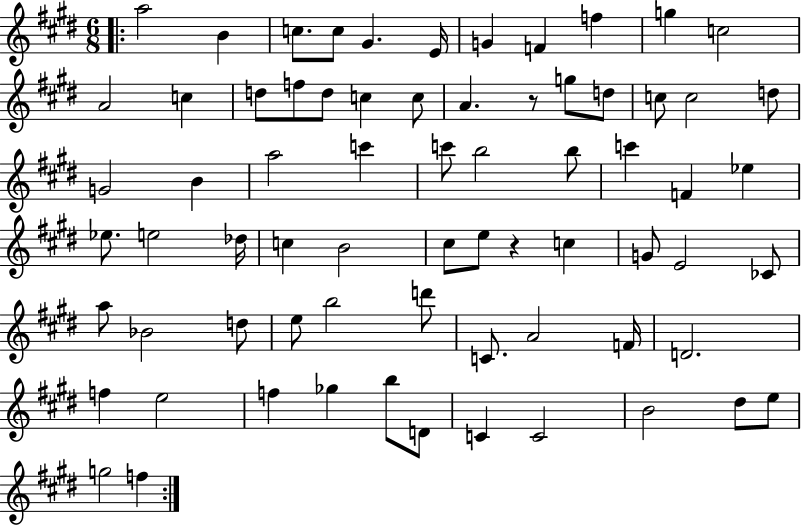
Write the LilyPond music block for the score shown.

{
  \clef treble
  \numericTimeSignature
  \time 6/8
  \key e \major
  \repeat volta 2 { \bar ".|:" a''2 b'4 | c''8. c''8 gis'4. e'16 | g'4 f'4 f''4 | g''4 c''2 | \break a'2 c''4 | d''8 f''8 d''8 c''4 c''8 | a'4. r8 g''8 d''8 | c''8 c''2 d''8 | \break g'2 b'4 | a''2 c'''4 | c'''8 b''2 b''8 | c'''4 f'4 ees''4 | \break ees''8. e''2 des''16 | c''4 b'2 | cis''8 e''8 r4 c''4 | g'8 e'2 ces'8 | \break a''8 bes'2 d''8 | e''8 b''2 d'''8 | c'8. a'2 f'16 | d'2. | \break f''4 e''2 | f''4 ges''4 b''8 d'8 | c'4 c'2 | b'2 dis''8 e''8 | \break g''2 f''4 | }
}